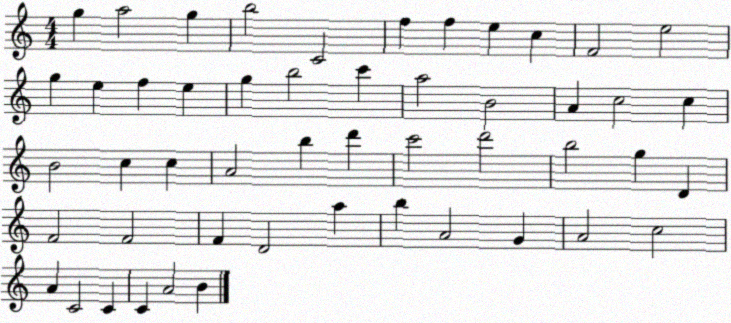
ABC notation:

X:1
T:
M:4/4
L:1/8
K:C
g2 a4 g2 | b4 C4 | f2 f2 e2 c2 | F4 e4 |
g2 e2 f2 e2 | g2 b4 c'2 | a4 B4 | A2 c4 c2 |
B4 c2 c2 | A4 b2 d'2 | c'4 d'4 | b4 g2 D2 |
F4 F4 | F2 D4 a2 | b2 A4 G2 | A4 c4 |
A2 C4 C2 | C2 A4 B2 |]